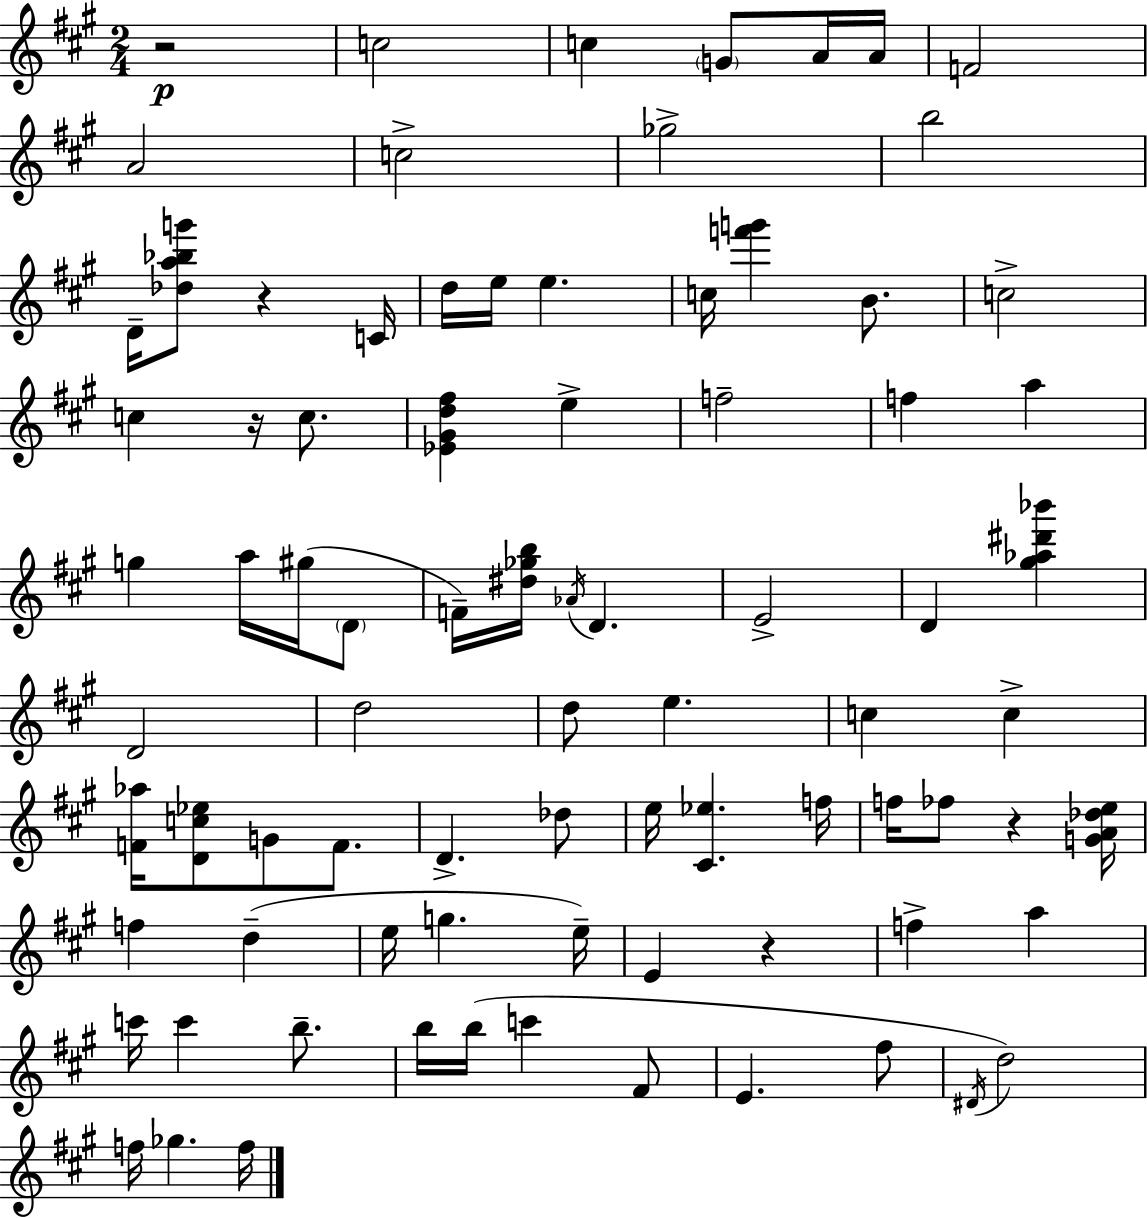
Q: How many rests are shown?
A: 5